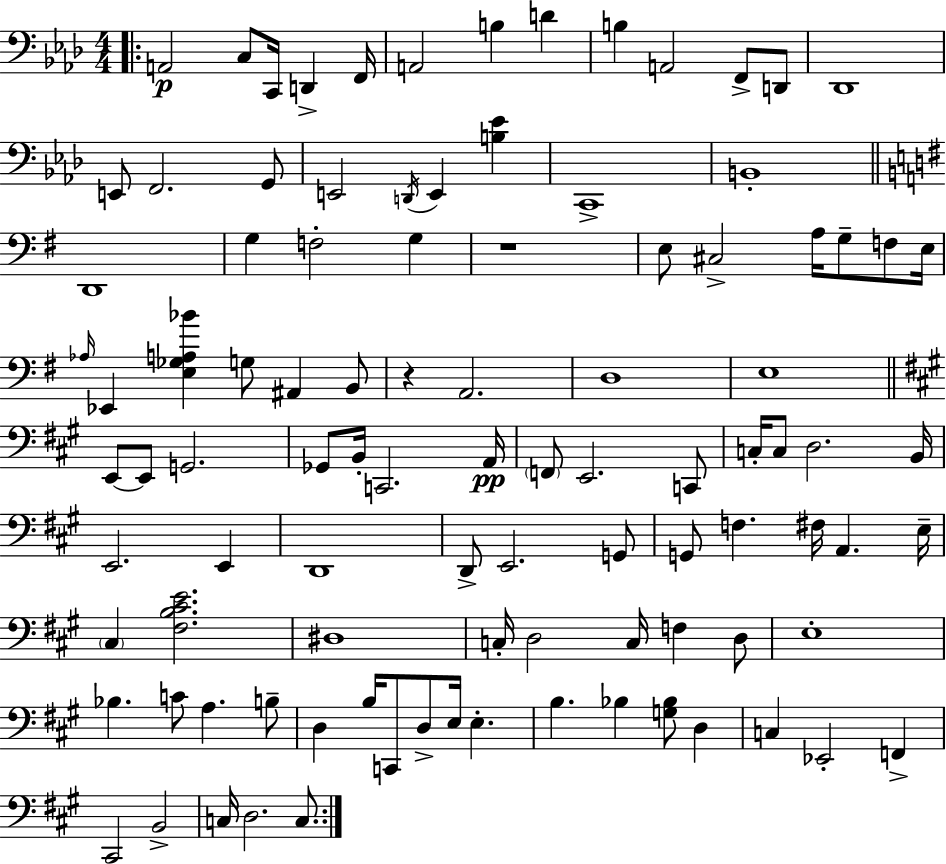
X:1
T:
M:4/4
L:1/8
K:Ab clef=bass
|: !p!=A,,4 C, C,,/2 !accent!=D,,2 F,,/2 | =A,,4 =B,2 =D2 | =B,2 =A,,4 !accent!F,, =D,, | D,,8 |
=E,, F,,6 G,, | =E,,4 {/=D,,/2} =E,,2 [=B,_E]2 | !accent!C,,8 | .=B,,8 ||
K:G clef=bass
D,,8 | G,2 .=F,4 G,2 | z8 | E, !accent!^C,4 A,/2 !tenuto!G, =F, E,/2 |
{_A,/2} _E,,2 [=E,_G,=A,_B]2 =G, ^A,,2 =B,, | z2 A,,6 | D,8 | E,8 ||
K:A clef=bass
E,,- E,, =G,,6 | _G,, .B,,/2 =C,,6 !pp!A,,/2 | =F,, E,,6 =C,, | .=C,/2 =C, D,6 B,,/2 |
E,,6 E,,2 | D,,8 | !accent!D,, E,,6 =G,, | =G,, =F,3 ^F,/2 A,,3 !tenuto!E,/2 |
C,2 [F,B,CE]6 | ^D,8 | .=C,/2 D,4 =C,/2 =F,2 D, | .E,8 |
_B,3 =C A,3 !tenuto!=B, | D,2 B,/2 =C,, !accent!D, E,/2 .E,3 | B,3 _B,2 [=G,_B,] D,2 | =C,2 ._E,,4 !accent!=F,,2 |
C,,4 !accent!B,,4 | =C,/2 D,6 =C,3/2 :|